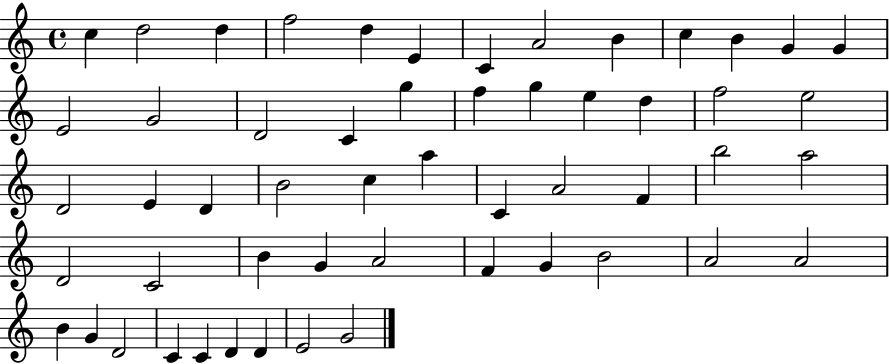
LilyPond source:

{
  \clef treble
  \time 4/4
  \defaultTimeSignature
  \key c \major
  c''4 d''2 d''4 | f''2 d''4 e'4 | c'4 a'2 b'4 | c''4 b'4 g'4 g'4 | \break e'2 g'2 | d'2 c'4 g''4 | f''4 g''4 e''4 d''4 | f''2 e''2 | \break d'2 e'4 d'4 | b'2 c''4 a''4 | c'4 a'2 f'4 | b''2 a''2 | \break d'2 c'2 | b'4 g'4 a'2 | f'4 g'4 b'2 | a'2 a'2 | \break b'4 g'4 d'2 | c'4 c'4 d'4 d'4 | e'2 g'2 | \bar "|."
}